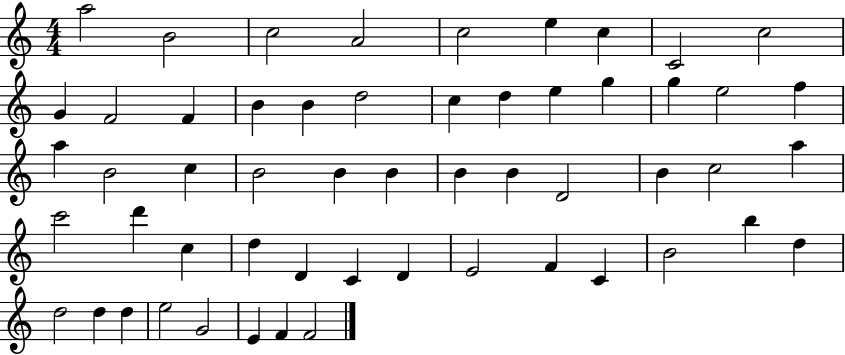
X:1
T:
M:4/4
L:1/8
K:C
a4 B4 | c4 A4 | c4 e2 c2 | C4 c4 |
G2 F4 F2 | B2 B2 d4 | c2 d2 e2 g2 | g2 e4 f2 |
a2 B4 c2 | B4 B2 B2 | B2 B2 D4 | B2 c4 a2 |
c'4 d'2 c2 | d2 D2 C2 D2 | E4 F2 C2 | B4 b2 d2 |
d4 d2 d2 | e4 G4 | E2 F2 F4 |]